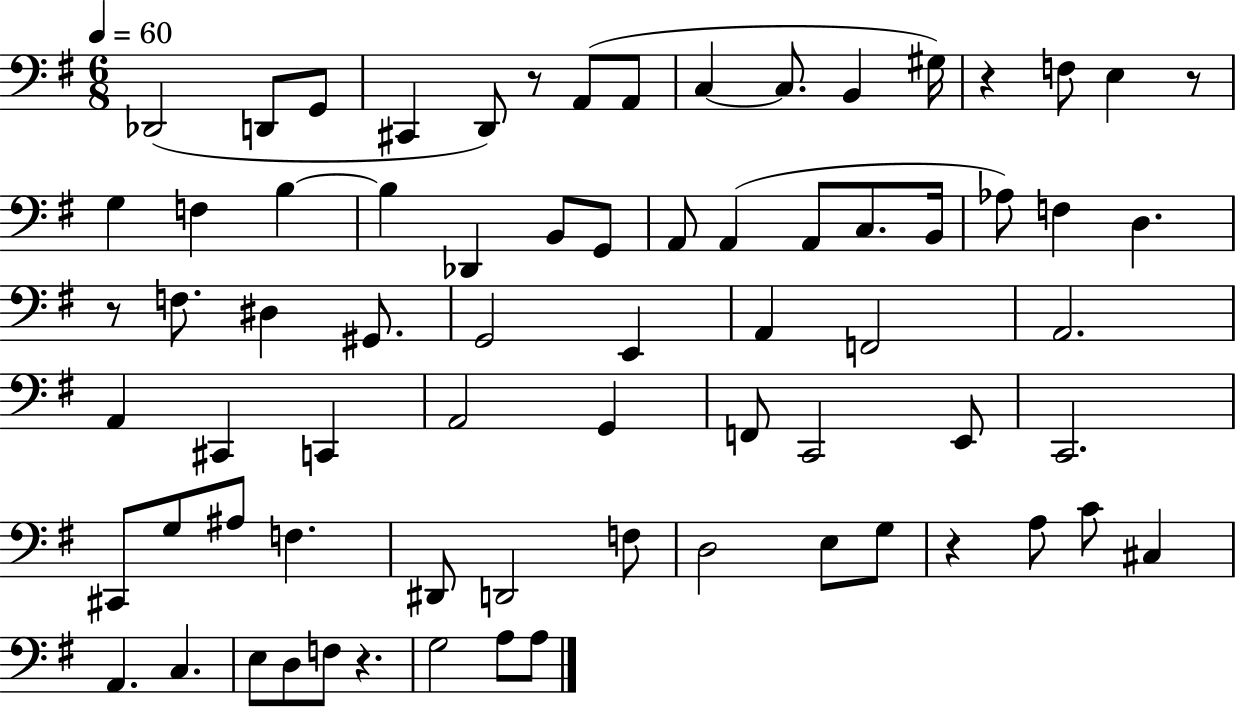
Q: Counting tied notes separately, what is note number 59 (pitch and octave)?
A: A2